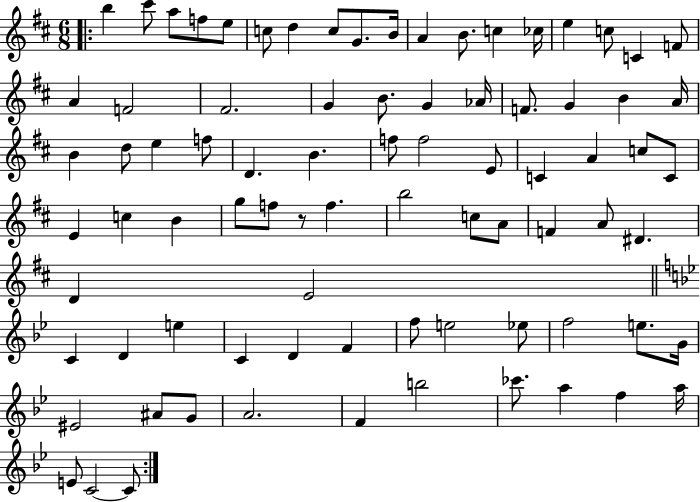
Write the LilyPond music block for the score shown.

{
  \clef treble
  \numericTimeSignature
  \time 6/8
  \key d \major
  \repeat volta 2 { \bar ".|:" b''4 cis'''8 a''8 f''8 e''8 | c''8 d''4 c''8 g'8. b'16 | a'4 b'8. c''4 ces''16 | e''4 c''8 c'4 f'8 | \break a'4 f'2 | fis'2. | g'4 b'8. g'4 aes'16 | f'8. g'4 b'4 a'16 | \break b'4 d''8 e''4 f''8 | d'4. b'4. | f''8 f''2 e'8 | c'4 a'4 c''8 c'8 | \break e'4 c''4 b'4 | g''8 f''8 r8 f''4. | b''2 c''8 a'8 | f'4 a'8 dis'4. | \break d'4 e'2 | \bar "||" \break \key bes \major c'4 d'4 e''4 | c'4 d'4 f'4 | f''8 e''2 ees''8 | f''2 e''8. g'16 | \break eis'2 ais'8 g'8 | a'2. | f'4 b''2 | ces'''8. a''4 f''4 a''16 | \break e'8 c'2~ c'8 | }
}